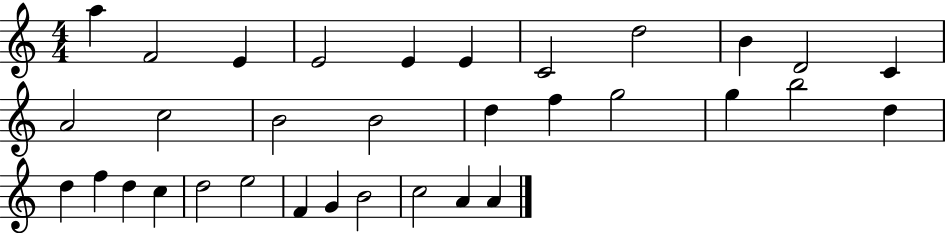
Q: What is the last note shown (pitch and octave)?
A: A4